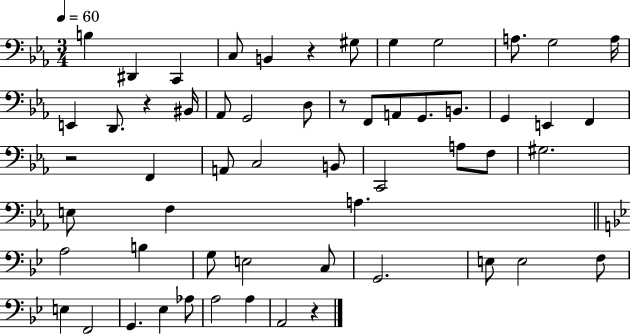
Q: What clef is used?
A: bass